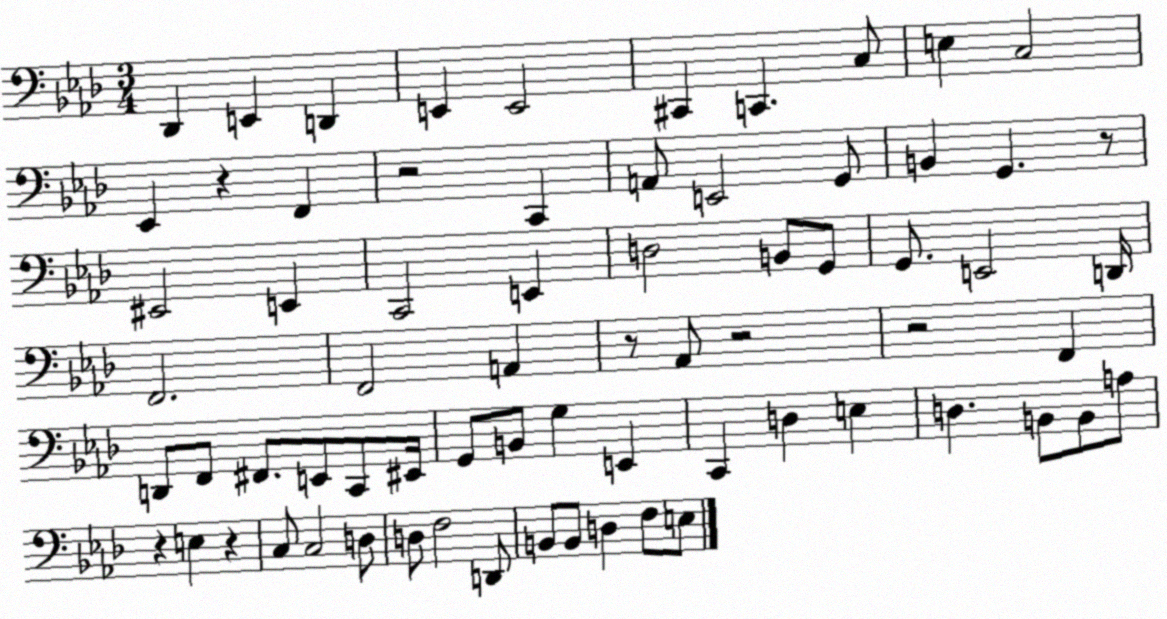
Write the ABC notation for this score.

X:1
T:
M:3/4
L:1/8
K:Ab clef=bass
D,,2 =E,,2 =D,,2 | =E,,2 =E,,4 | ^C,,2 =C,,3 =C, | =E,2 C,4 |
E,,2 z2 F,,2 | z4 C,,2 | =A,, =E,,4 G,, | =B,,2 G,,3 z |
^E,,4 =E,,2 | C,,4 =E,,2 | =D,4 =B,, G,, | G,,3/2 =E,,4 =D,,/2 |
F,,6 | F,,4 =A,,2 | z A,, z4 | z4 F,,2 |
=D,, F,, ^F,,3/2 =E,, C,, ^E,,/2 | G,, =B,, G,2 =E,,2 | C,,2 =D,2 =E,2 | =D,3 =B,, =B,, =A, |
z2 =E,2 z2 | C, C,4 =D, | =D, F,4 =D,, | =B,, =B,, =D,2 F, =E, |]